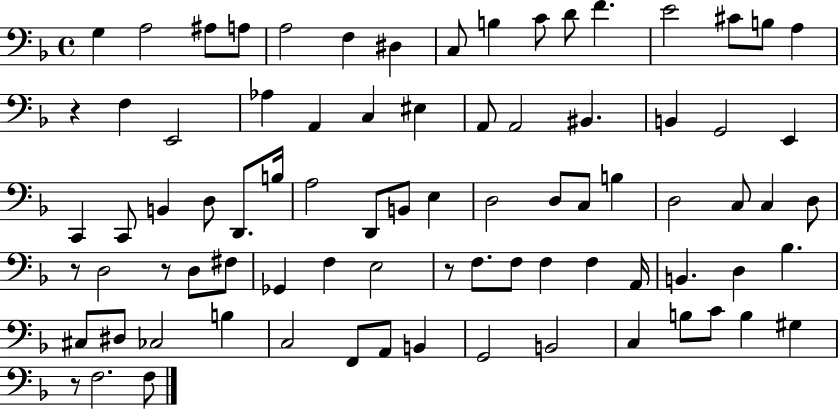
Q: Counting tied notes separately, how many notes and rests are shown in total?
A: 82